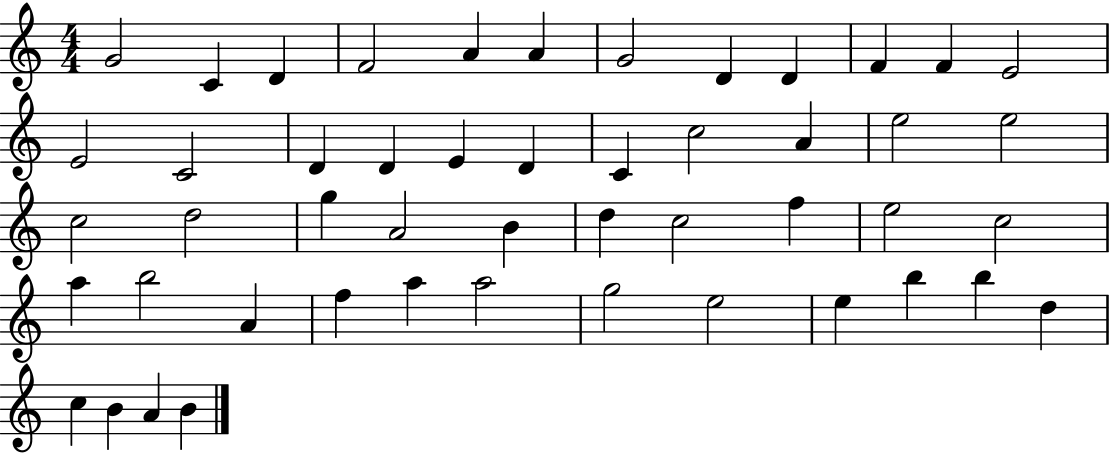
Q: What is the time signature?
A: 4/4